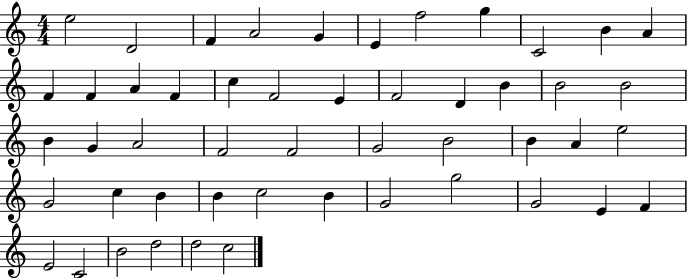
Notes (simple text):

E5/h D4/h F4/q A4/h G4/q E4/q F5/h G5/q C4/h B4/q A4/q F4/q F4/q A4/q F4/q C5/q F4/h E4/q F4/h D4/q B4/q B4/h B4/h B4/q G4/q A4/h F4/h F4/h G4/h B4/h B4/q A4/q E5/h G4/h C5/q B4/q B4/q C5/h B4/q G4/h G5/h G4/h E4/q F4/q E4/h C4/h B4/h D5/h D5/h C5/h